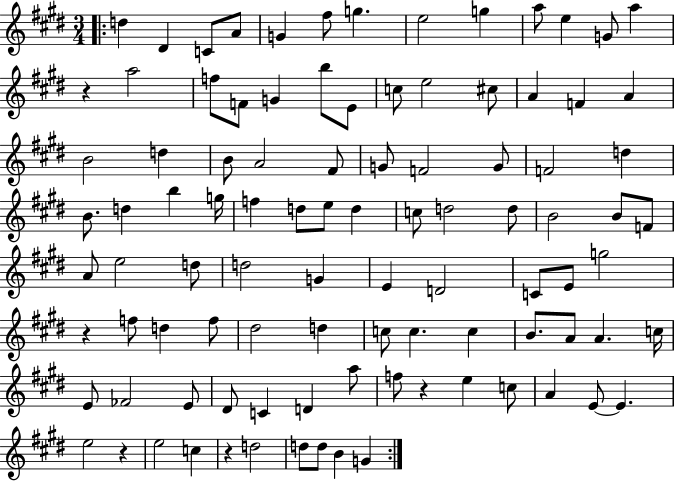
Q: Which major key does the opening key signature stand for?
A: E major